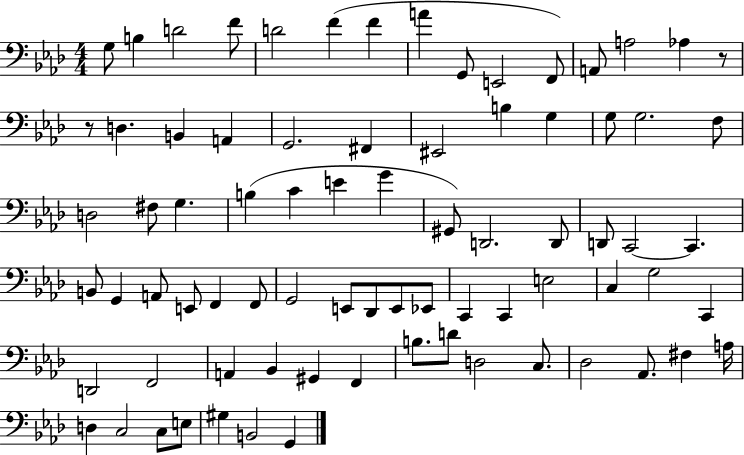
{
  \clef bass
  \numericTimeSignature
  \time 4/4
  \key aes \major
  g8 b4 d'2 f'8 | d'2 f'4( f'4 | a'4 g,8 e,2 f,8) | a,8 a2 aes4 r8 | \break r8 d4. b,4 a,4 | g,2. fis,4 | eis,2 b4 g4 | g8 g2. f8 | \break d2 fis8 g4. | b4( c'4 e'4 g'4 | gis,8) d,2. d,8 | d,8 c,2~ c,4. | \break b,8 g,4 a,8 e,8 f,4 f,8 | g,2 e,8 des,8 e,8 ees,8 | c,4 c,4 e2 | c4 g2 c,4 | \break d,2 f,2 | a,4 bes,4 gis,4 f,4 | b8. d'8 d2 c8. | des2 aes,8. fis4 a16 | \break d4 c2 c8 e8 | gis4 b,2 g,4 | \bar "|."
}